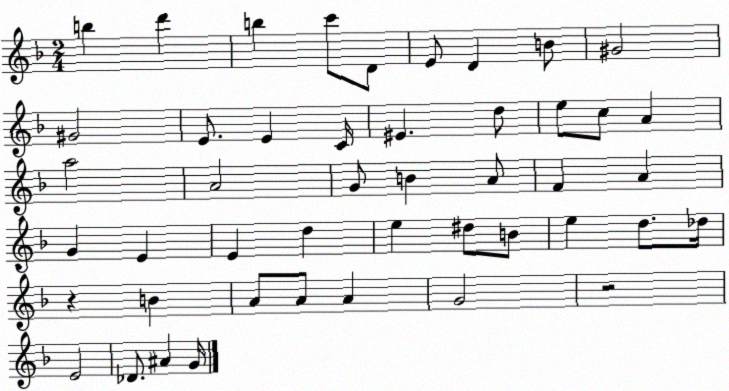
X:1
T:
M:2/4
L:1/8
K:F
=b2 d'2 | =b2 c' D | E D2 =B | ^G4 |
^G4 | E3/2 E2 C/2 | ^E3 d | e c A2 |
a4 | A4 | G =B2 A | F2 A2 |
G2 E2 | E2 d2 | e2 ^d =B | e2 d3/2 _d/2 |
z2 =B2 | A A A2 | G4 | z4 |
E4 | _D3/2 ^A2 G/2 |]